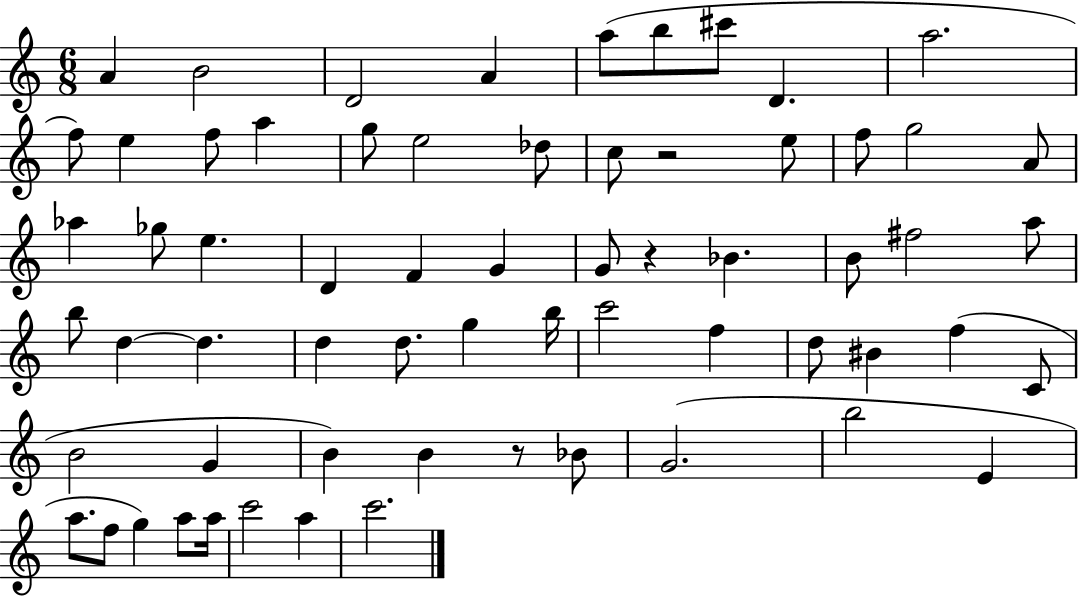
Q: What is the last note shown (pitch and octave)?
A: C6